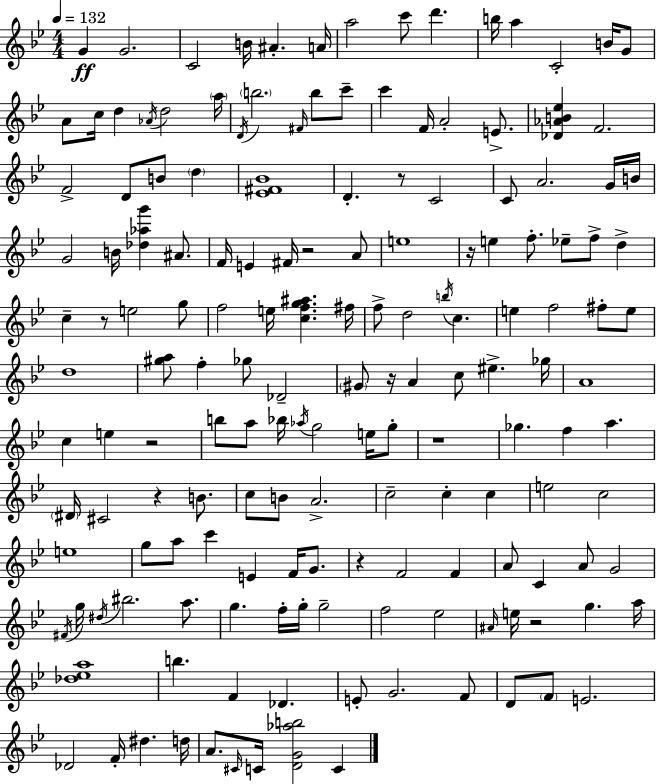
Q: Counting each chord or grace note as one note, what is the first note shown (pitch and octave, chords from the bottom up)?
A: G4